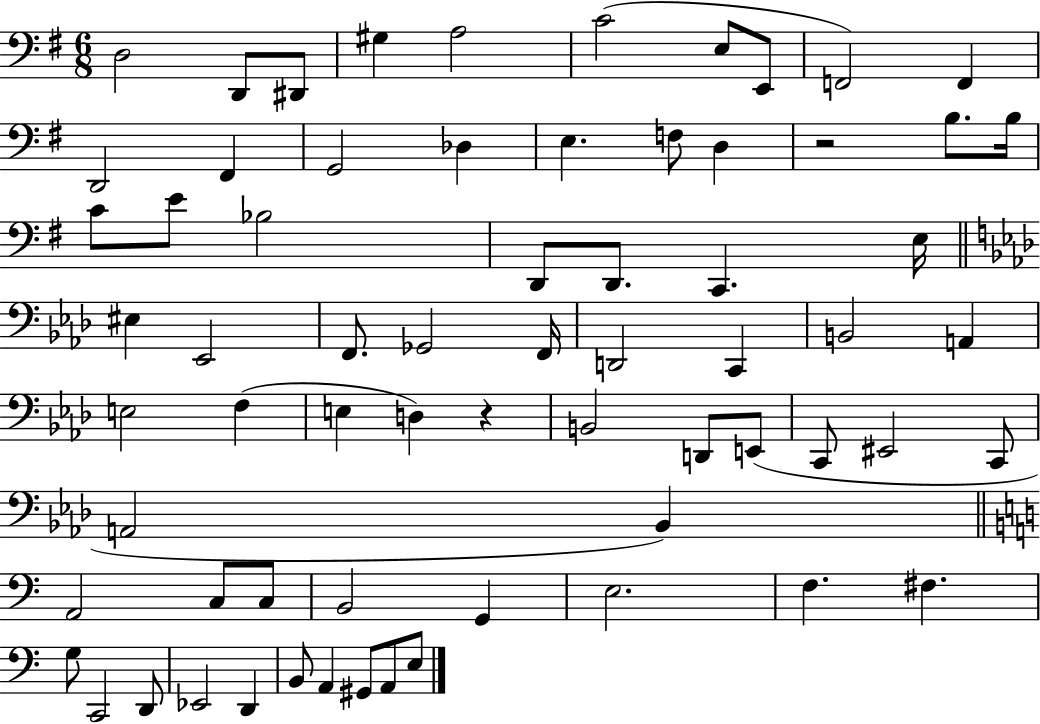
{
  \clef bass
  \numericTimeSignature
  \time 6/8
  \key g \major
  d2 d,8 dis,8 | gis4 a2 | c'2( e8 e,8 | f,2) f,4 | \break d,2 fis,4 | g,2 des4 | e4. f8 d4 | r2 b8. b16 | \break c'8 e'8 bes2 | d,8 d,8. c,4. e16 | \bar "||" \break \key aes \major eis4 ees,2 | f,8. ges,2 f,16 | d,2 c,4 | b,2 a,4 | \break e2 f4( | e4 d4) r4 | b,2 d,8 e,8( | c,8 eis,2 c,8 | \break a,2 bes,4) | \bar "||" \break \key a \minor a,2 c8 c8 | b,2 g,4 | e2. | f4. fis4. | \break g8 c,2 d,8 | ees,2 d,4 | b,8 a,4 gis,8 a,8 e8 | \bar "|."
}